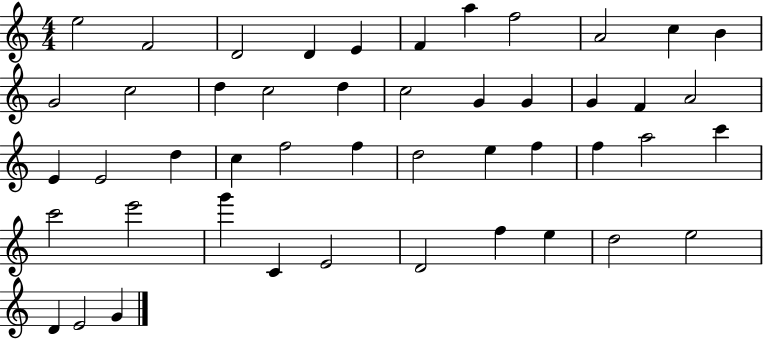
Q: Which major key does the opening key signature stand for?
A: C major